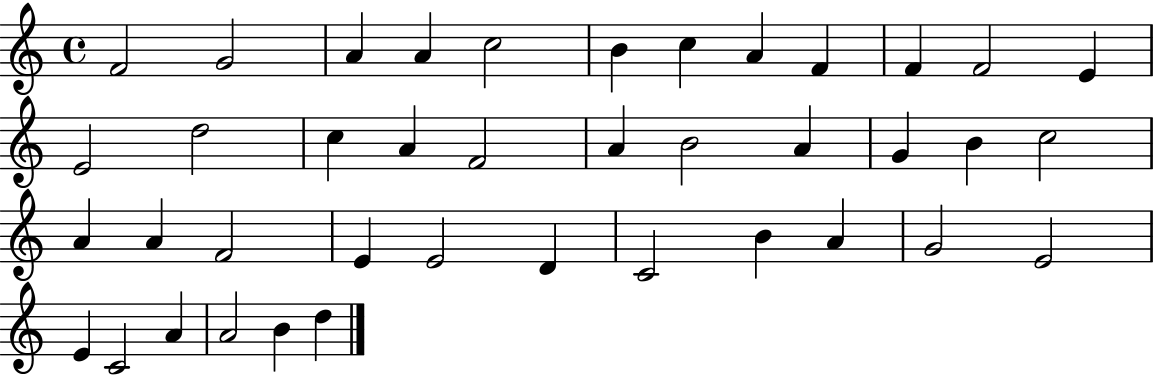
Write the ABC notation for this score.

X:1
T:
M:C
L:1/8
K:C
F4 G4 | A2 A2 c4 | B2 c2 A2 F2 | F2 F4 E2 |
E4 d4 | c2 A2 F4 | A2 B4 A2 | G2 B2 c4 |
A2 A2 F4 | E2 E4 D2 | C4 B2 A2 | G4 E4 |
E2 C4 A2 | A4 B2 d2 |]